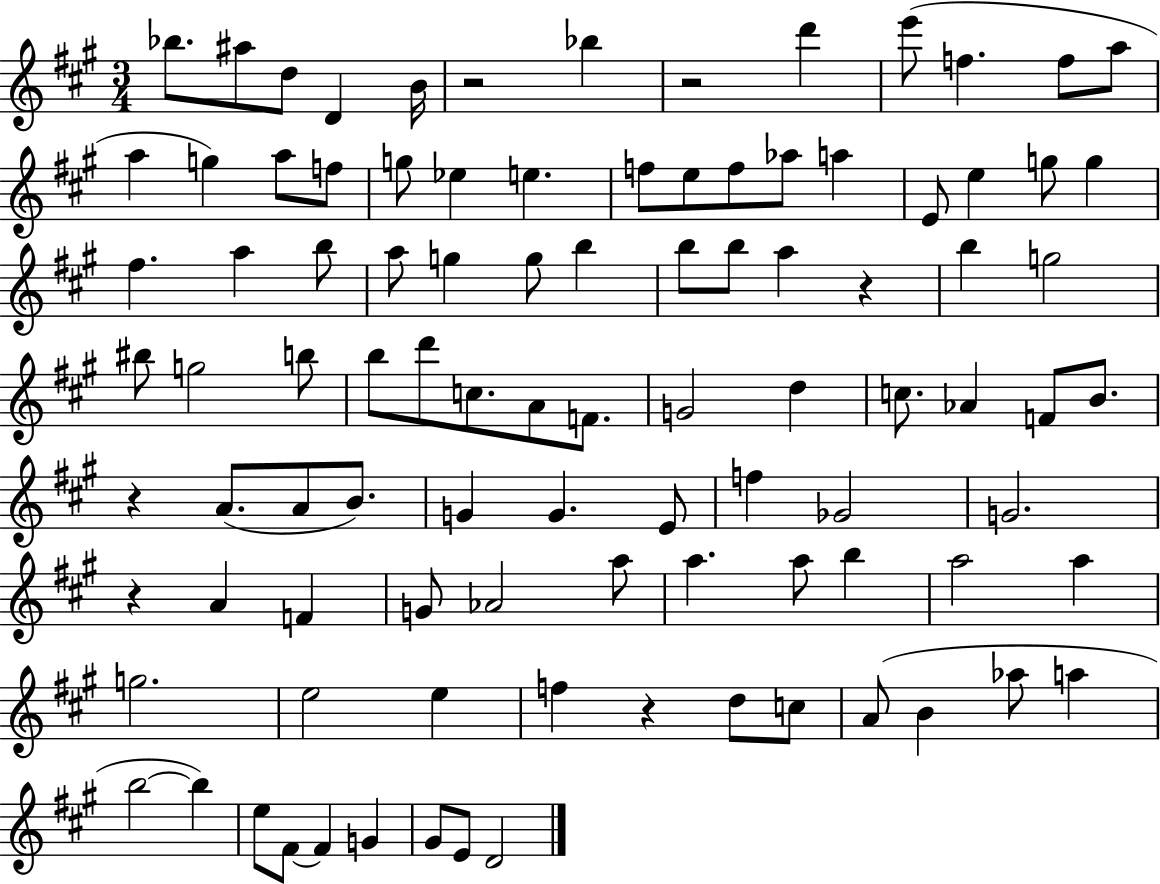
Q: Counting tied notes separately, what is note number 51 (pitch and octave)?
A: Ab4